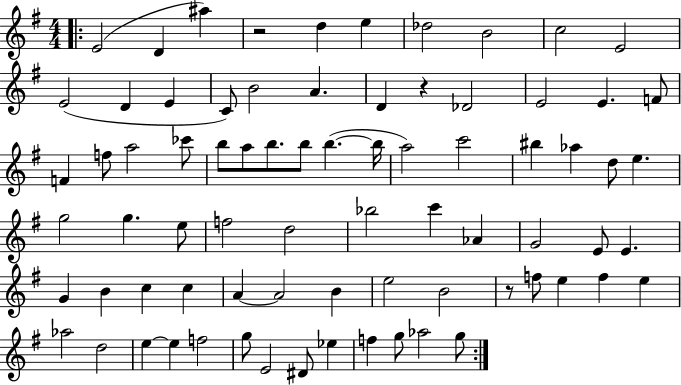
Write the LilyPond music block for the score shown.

{
  \clef treble
  \numericTimeSignature
  \time 4/4
  \key g \major
  \repeat volta 2 { \bar ".|:" e'2( d'4 ais''4) | r2 d''4 e''4 | des''2 b'2 | c''2 e'2 | \break e'2( d'4 e'4 | c'8) b'2 a'4. | d'4 r4 des'2 | e'2 e'4. f'8 | \break f'4 f''8 a''2 ces'''8 | b''8 a''8 b''8. b''8 b''4.~( b''16 | a''2) c'''2 | bis''4 aes''4 d''8 e''4. | \break g''2 g''4. e''8 | f''2 d''2 | bes''2 c'''4 aes'4 | g'2 e'8 e'4. | \break g'4 b'4 c''4 c''4 | a'4~ a'2 b'4 | e''2 b'2 | r8 f''8 e''4 f''4 e''4 | \break aes''2 d''2 | e''4~ e''4 f''2 | g''8 e'2 dis'8 ees''4 | f''4 g''8 aes''2 g''8 | \break }
}